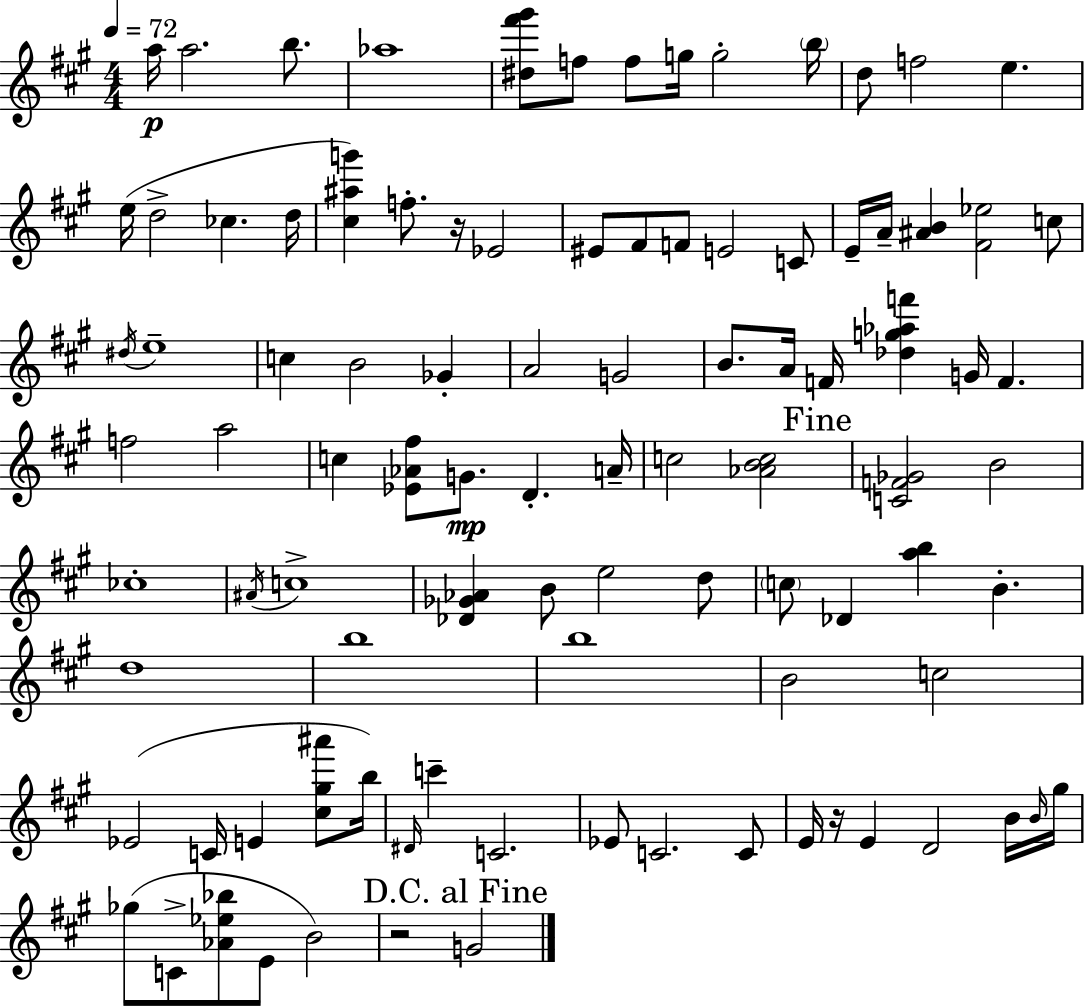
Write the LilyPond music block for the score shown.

{
  \clef treble
  \numericTimeSignature
  \time 4/4
  \key a \major
  \tempo 4 = 72
  a''16\p a''2. b''8. | aes''1 | <dis'' fis''' gis'''>8 f''8 f''8 g''16 g''2-. \parenthesize b''16 | d''8 f''2 e''4. | \break e''16( d''2-> ces''4. d''16 | <cis'' ais'' g'''>4) f''8.-. r16 ees'2 | eis'8 fis'8 f'8 e'2 c'8 | e'16-- a'16-- <ais' b'>4 <fis' ees''>2 c''8 | \break \acciaccatura { dis''16 } e''1-- | c''4 b'2 ges'4-. | a'2 g'2 | b'8. a'16 f'16 <des'' g'' aes'' f'''>4 g'16 f'4. | \break f''2 a''2 | c''4 <ees' aes' fis''>8 g'8.\mp d'4.-. a'16-- | c''2 <aes' b' c''>2 | \once \override Score.RehearsalMark.break-visibility = #begin-of-line-invisible \once \override Score.RehearsalMark.self-alignment-X = #RIGHT \mark "Fine" <c' f' ges'>2 b'2 | \break ces''1-. | \acciaccatura { ais'16 } c''1-> | <des' ges' aes'>4 b'8 e''2 d''8 | \parenthesize c''8 des'4 <a'' b''>4 b'4.-. | \break d''1 | b''1 | b''1 | b'2 c''2 | \break ees'2( c'16 e'4 <cis'' gis'' ais'''>8 b''16) | \grace { dis'16 } c'''4-- c'2. | ees'8 c'2. c'8 | e'16 r16 e'4 d'2 b'16 \grace { b'16 } gis''16 | \break ges''8( c'8-> <aes' ees'' bes''>8 e'8 b'2) | r2 g'2 | \once \override Score.RehearsalMark.break-visibility = #begin-of-line-invisible \once \override Score.RehearsalMark.self-alignment-X = #RIGHT \mark "D.C. al Fine" \bar "|."
}